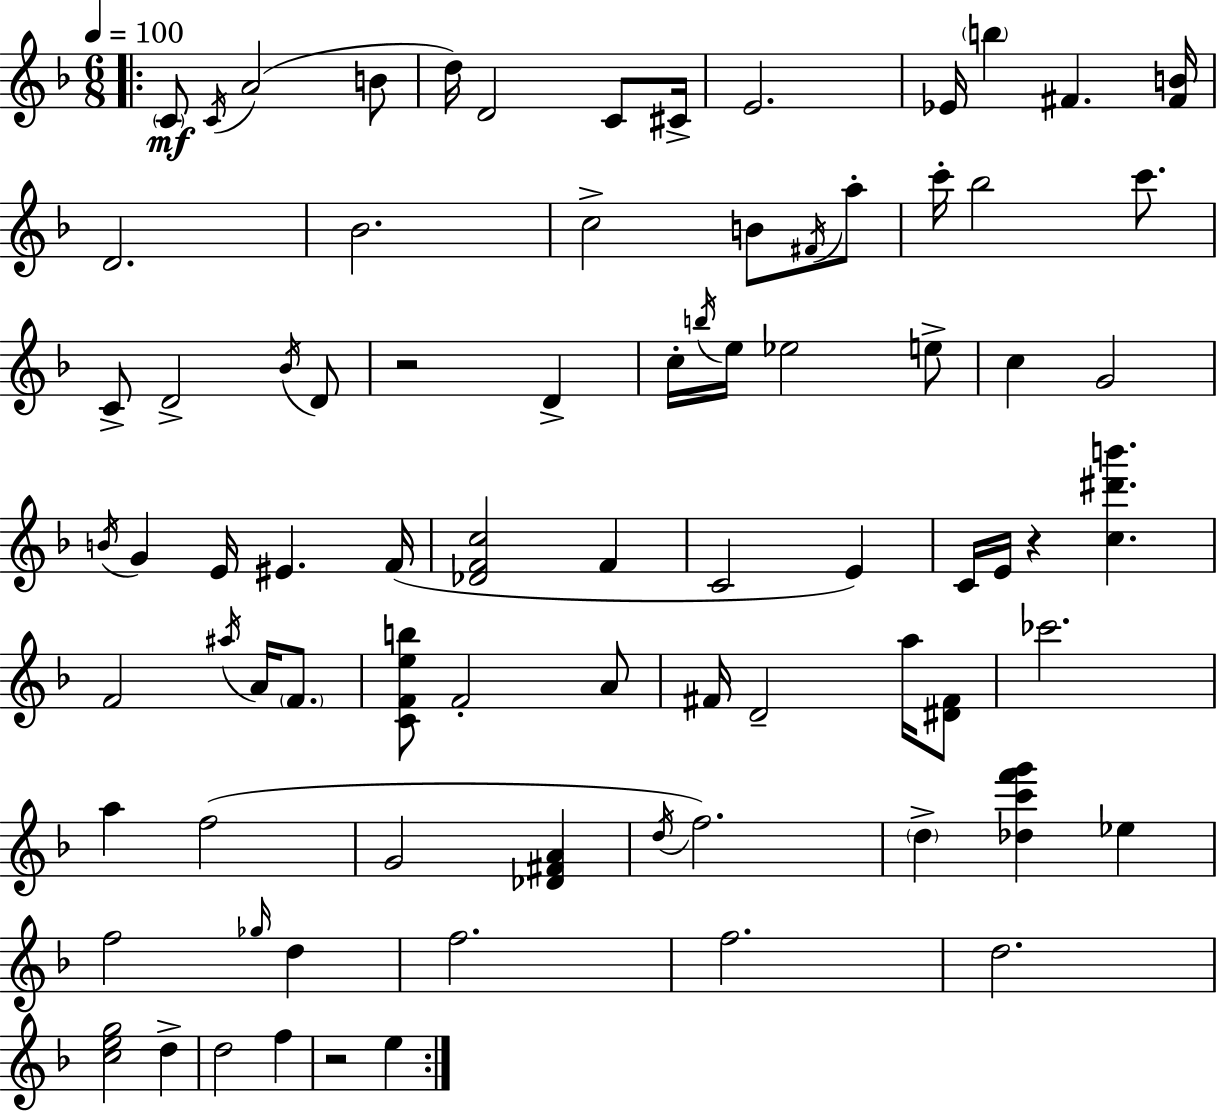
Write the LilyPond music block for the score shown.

{
  \clef treble
  \numericTimeSignature
  \time 6/8
  \key d \minor
  \tempo 4 = 100
  \repeat volta 2 { \bar ".|:" \parenthesize c'8\mf \acciaccatura { c'16 }( a'2 b'8 | d''16) d'2 c'8 cis'16-> | e'2. | ees'16 \parenthesize b''4 fis'4. <fis' b'>16 | \break d'2. | bes'2. | c''2-> b'8 \acciaccatura { fis'16 } a''8-. | c'''16-. bes''2 c'''8. | \break c'8-> d'2-> \acciaccatura { bes'16 } d'8 | r2 d'4-> | c''16-. \acciaccatura { b''16 } e''16 ees''2 e''8-> | c''4 g'2 | \break \acciaccatura { b'16 } g'4 e'16 eis'4. f'16( | <des' f' c''>2 f'4 | c'2 e'4) | c'16 e'16 r4 <c'' dis''' b'''>4. | \break f'2 \acciaccatura { ais''16 } a'16 \parenthesize f'8. | <c' f' e'' b''>8 f'2-. a'8 | fis'16 d'2-- a''16 <dis' fis'>8 | ces'''2. | \break a''4 f''2( | g'2 <des' fis' a'>4 | \acciaccatura { d''16 } f''2.) | \parenthesize d''4-> <des'' c''' f''' g'''>4 ees''4 | \break f''2 \grace { ges''16 } d''4 | f''2. | f''2. | d''2. | \break <c'' e'' g''>2 d''4-> | d''2 f''4 | r2 e''4 | }
}